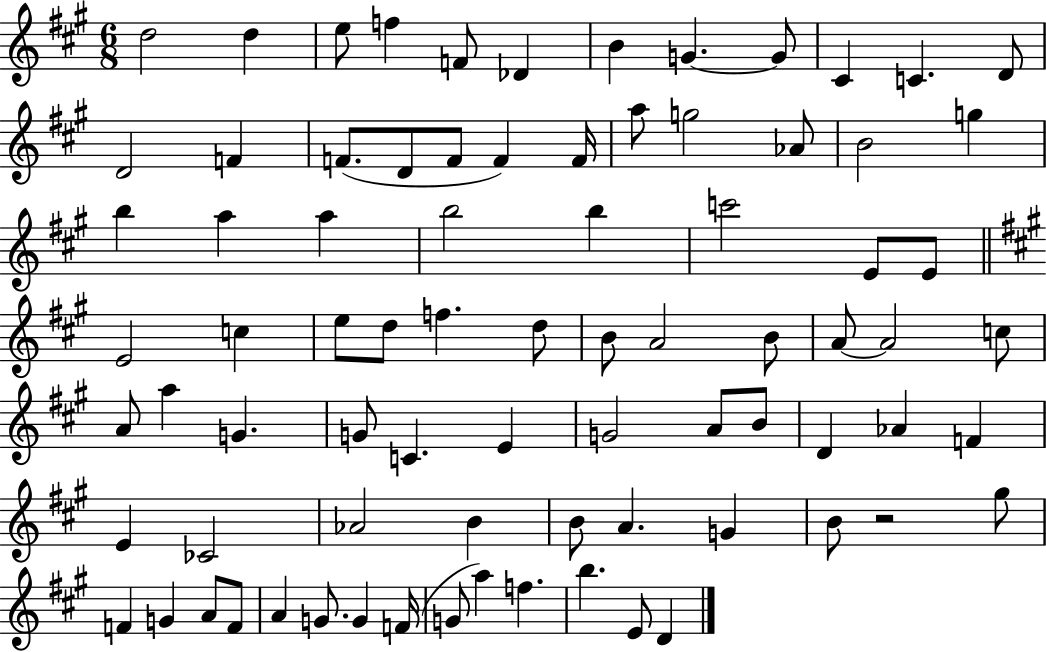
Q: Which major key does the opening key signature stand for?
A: A major